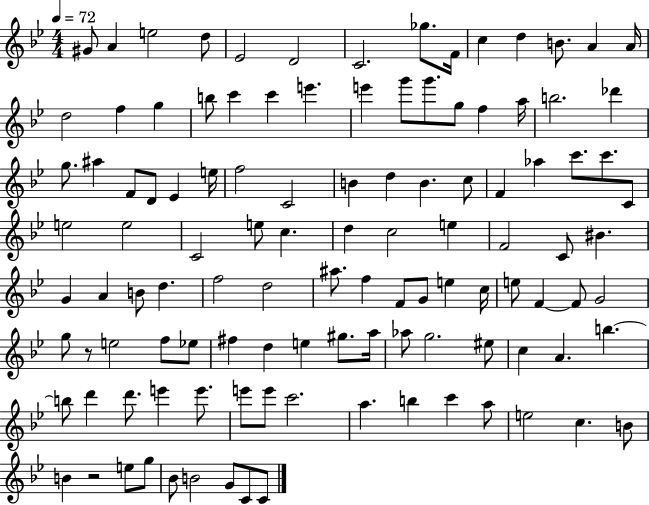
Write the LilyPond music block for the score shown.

{
  \clef treble
  \numericTimeSignature
  \time 4/4
  \key bes \major
  \tempo 4 = 72
  gis'8 a'4 e''2 d''8 | ees'2 d'2 | c'2. ges''8. f'16 | c''4 d''4 b'8. a'4 a'16 | \break d''2 f''4 g''4 | b''8 c'''4 c'''4 e'''4. | e'''4 g'''8 g'''8. g''8 f''4 a''16 | b''2. des'''4 | \break g''8. ais''4 f'8 d'8 ees'4 e''16 | f''2 c'2 | b'4 d''4 b'4. c''8 | f'4 aes''4 c'''8. c'''8. c'8 | \break e''2 e''2 | c'2 e''8 c''4. | d''4 c''2 e''4 | f'2 c'8 bis'4. | \break g'4 a'4 b'8 d''4. | f''2 d''2 | ais''8. f''4 f'8 g'8 e''4 c''16 | e''8 f'4~ f'8 g'2 | \break g''8 r8 e''2 f''8 ees''8 | fis''4 d''4 e''4 gis''8. a''16 | aes''8 g''2. eis''8 | c''4 a'4. b''4.~ | \break b''8 d'''4 d'''8. e'''4 e'''8. | e'''8 e'''8 c'''2. | a''4. b''4 c'''4 a''8 | e''2 c''4. b'8 | \break b'4 r2 e''8 g''8 | bes'8 b'2 g'8 c'8 c'8 | \bar "|."
}